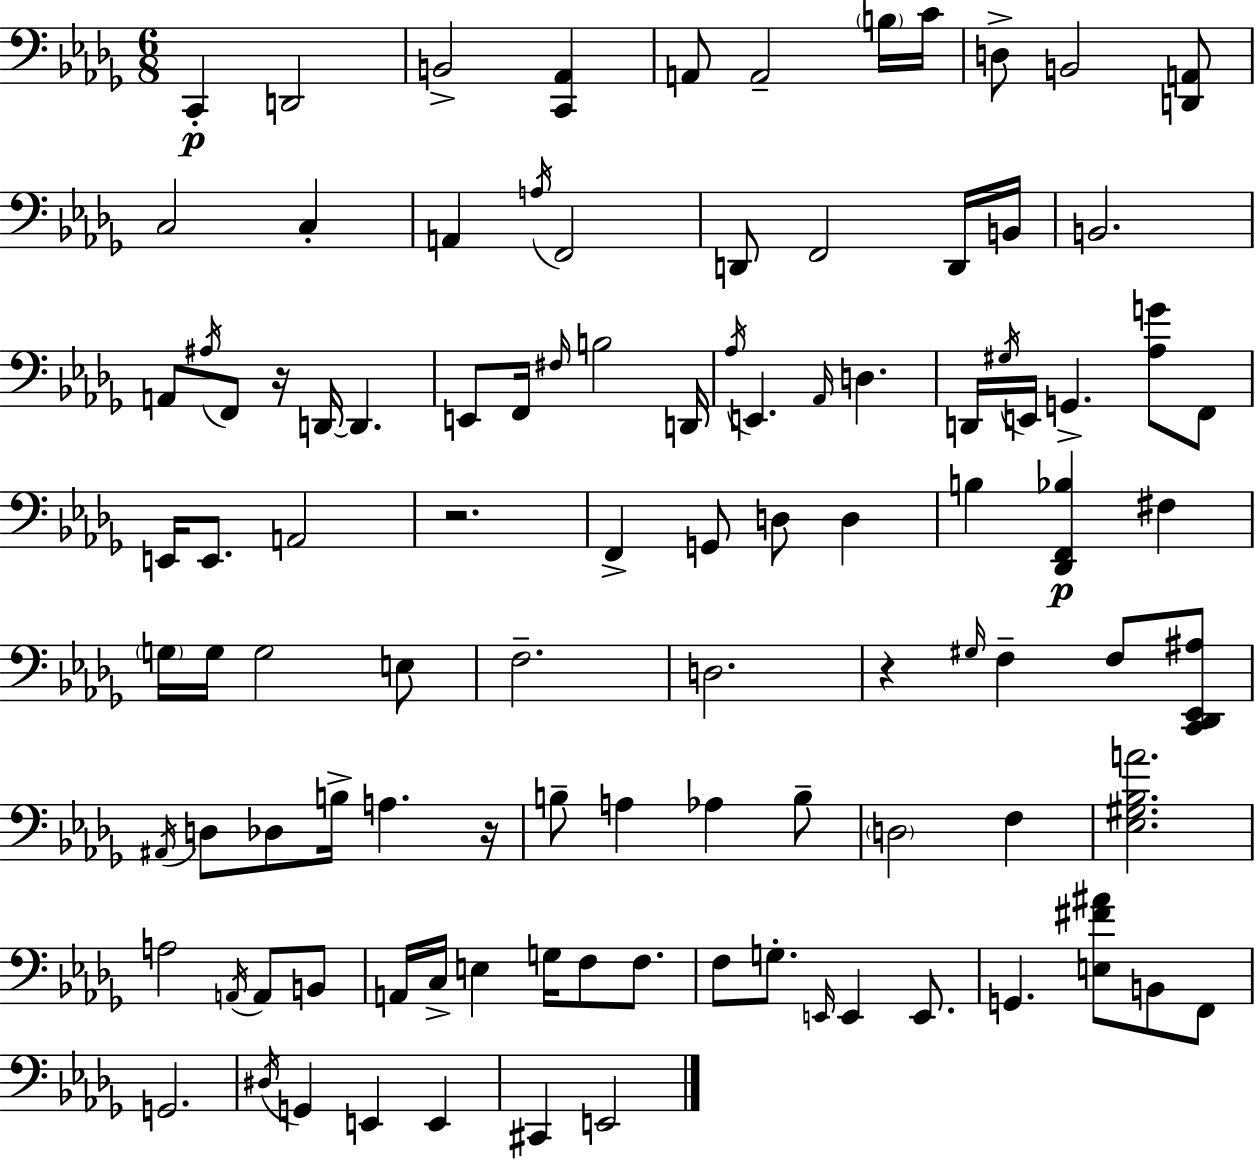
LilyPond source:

{
  \clef bass
  \numericTimeSignature
  \time 6/8
  \key bes \minor
  c,4-.\p d,2 | b,2-> <c, aes,>4 | a,8 a,2-- \parenthesize b16 c'16 | d8-> b,2 <d, a,>8 | \break c2 c4-. | a,4 \acciaccatura { a16 } f,2 | d,8 f,2 d,16 b,16 | b,2. | \break a,8 \acciaccatura { ais16 } f,8 r16 d,16~ d,4. | e,8 f,16 \grace { fis16 } b2 d,16 | \acciaccatura { aes16 } e,4. \grace { aes,16 } d4. | d,16 \acciaccatura { gis16 } e,16 g,4.-> <aes g'>8 f,8 | \break e,16 e,8. a,2 | r2. | f,4-> g,8 d8 d4 | b4 <des, f, bes>4\p fis4 | \break \parenthesize g16 g16 g2 e8 | f2.-- | d2. | r4 \grace { gis16 } f4-- f8 <c, des, ees, ais>8 | \break \acciaccatura { ais,16 } d8 des8 b16-> a4. r16 | b8-- a4 aes4 b8-- | \parenthesize d2 f4 | <ees gis bes a'>2. | \break a2 \acciaccatura { a,16 } a,8 b,8 | a,16 c16-> e4 g16 f8 f8. | f8 g8.-. \grace { e,16 } e,4 e,8. | g,4. <e fis' ais'>8 b,8 f,8 | \break g,2. | \acciaccatura { dis16 } g,4 e,4 e,4 | cis,4 e,2 | \bar "|."
}